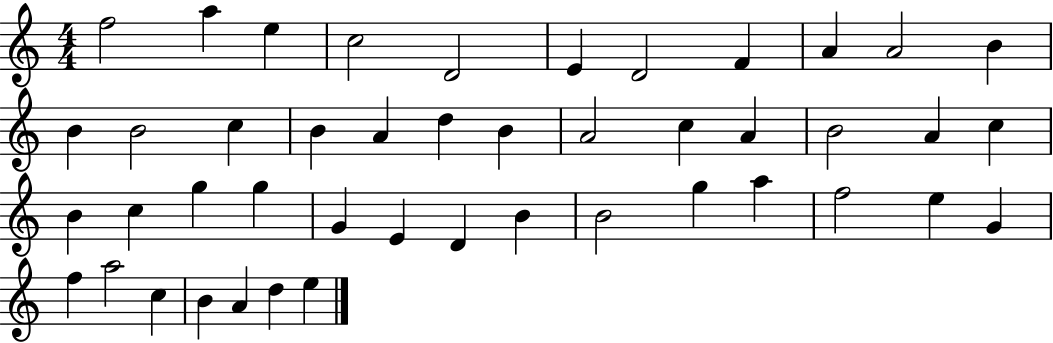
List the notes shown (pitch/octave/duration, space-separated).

F5/h A5/q E5/q C5/h D4/h E4/q D4/h F4/q A4/q A4/h B4/q B4/q B4/h C5/q B4/q A4/q D5/q B4/q A4/h C5/q A4/q B4/h A4/q C5/q B4/q C5/q G5/q G5/q G4/q E4/q D4/q B4/q B4/h G5/q A5/q F5/h E5/q G4/q F5/q A5/h C5/q B4/q A4/q D5/q E5/q